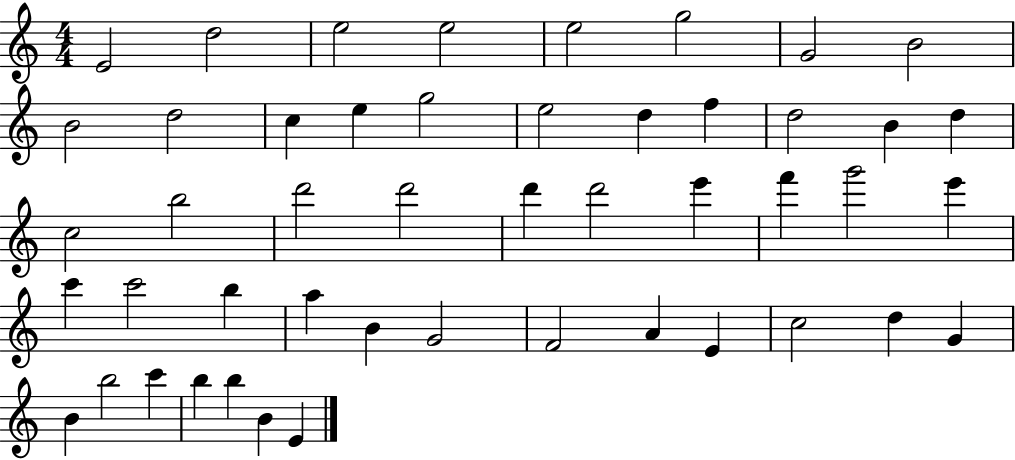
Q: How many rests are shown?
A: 0